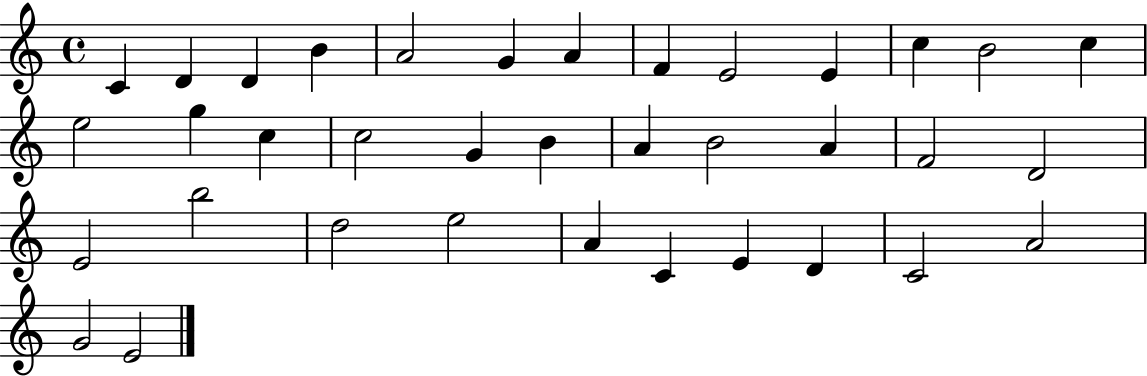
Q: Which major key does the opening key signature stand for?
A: C major